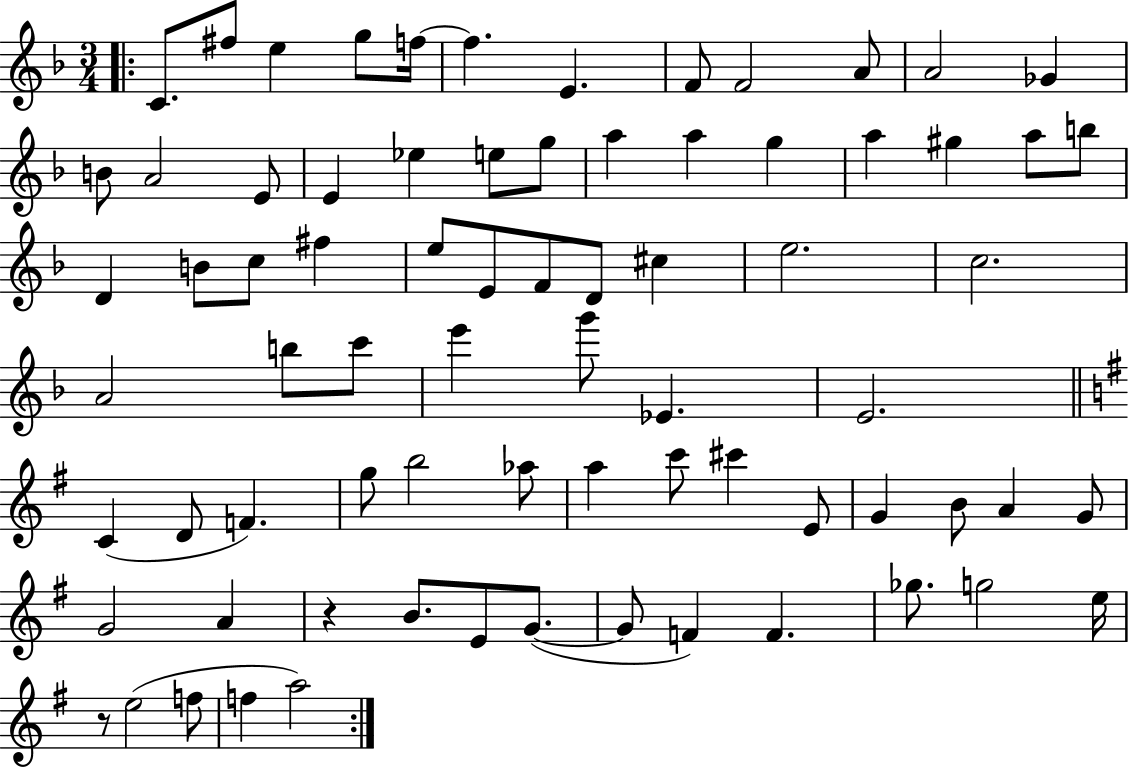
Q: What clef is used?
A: treble